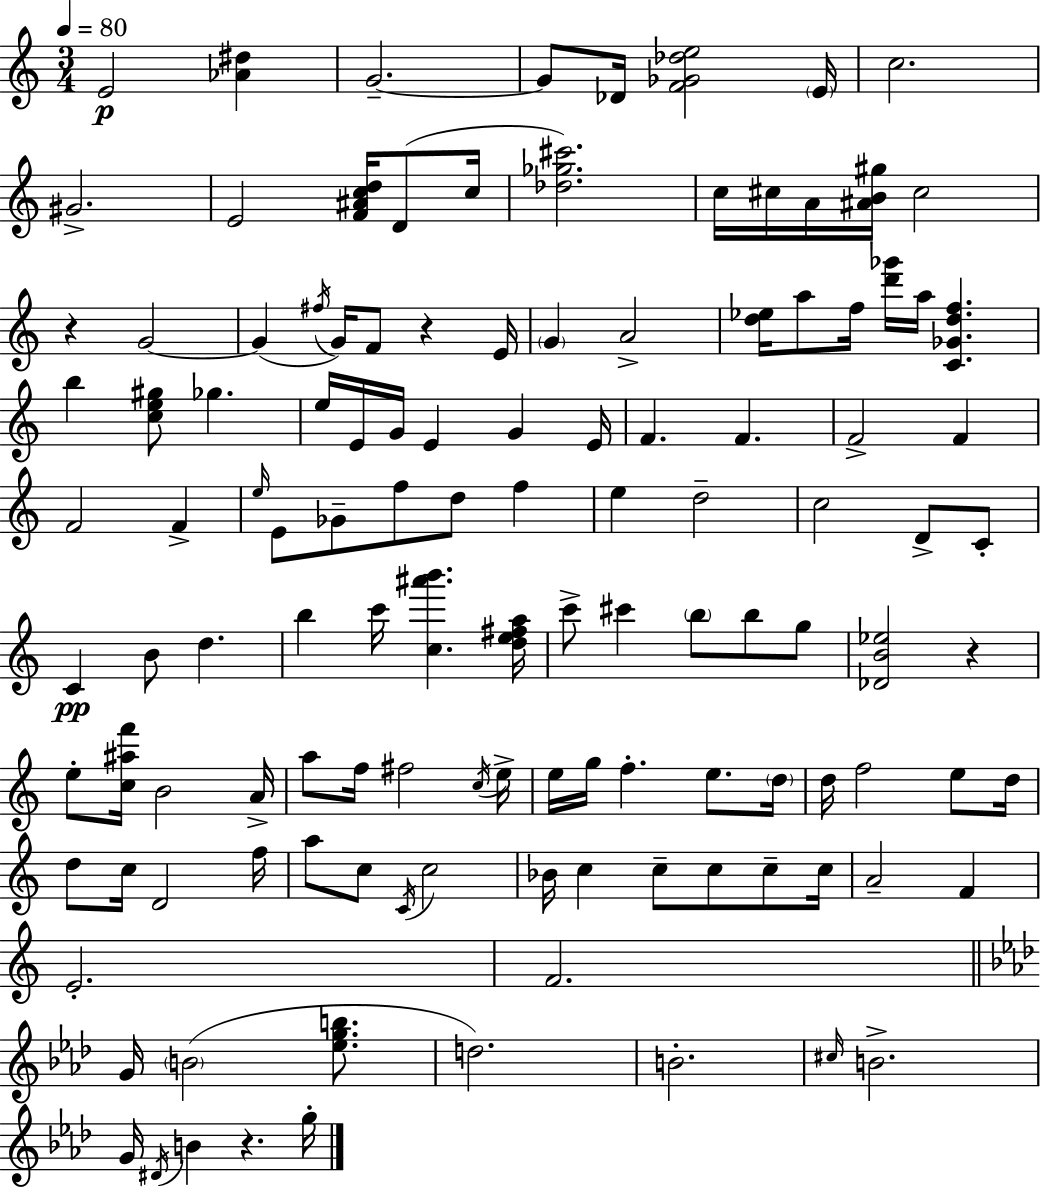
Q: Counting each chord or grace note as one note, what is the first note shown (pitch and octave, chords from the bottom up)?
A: E4